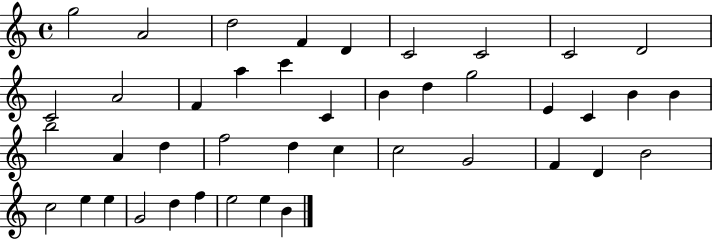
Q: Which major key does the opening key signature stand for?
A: C major